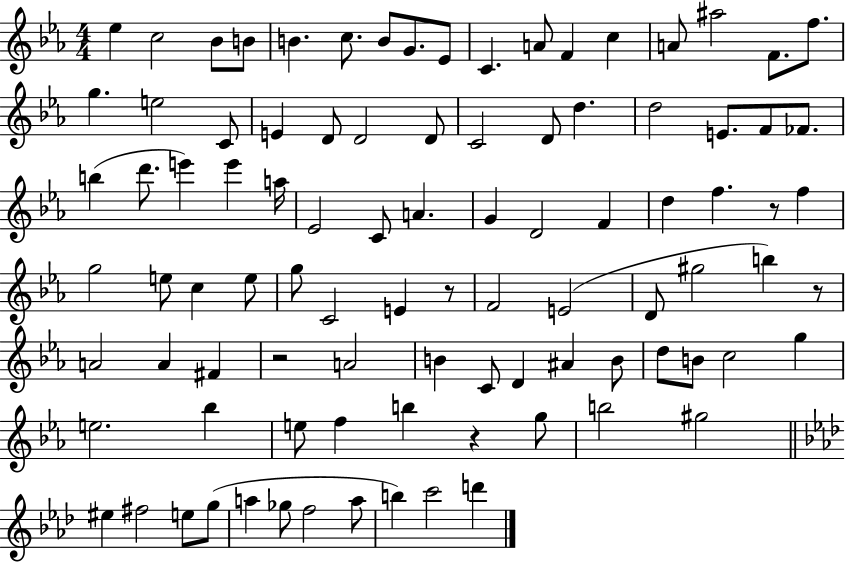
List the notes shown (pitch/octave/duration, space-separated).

Eb5/q C5/h Bb4/e B4/e B4/q. C5/e. B4/e G4/e. Eb4/e C4/q. A4/e F4/q C5/q A4/e A#5/h F4/e. F5/e. G5/q. E5/h C4/e E4/q D4/e D4/h D4/e C4/h D4/e D5/q. D5/h E4/e. F4/e Fb4/e. B5/q D6/e. E6/q E6/q A5/s Eb4/h C4/e A4/q. G4/q D4/h F4/q D5/q F5/q. R/e F5/q G5/h E5/e C5/q E5/e G5/e C4/h E4/q R/e F4/h E4/h D4/e G#5/h B5/q R/e A4/h A4/q F#4/q R/h A4/h B4/q C4/e D4/q A#4/q B4/e D5/e B4/e C5/h G5/q E5/h. Bb5/q E5/e F5/q B5/q R/q G5/e B5/h G#5/h E#5/q F#5/h E5/e G5/e A5/q Gb5/e F5/h A5/e B5/q C6/h D6/q